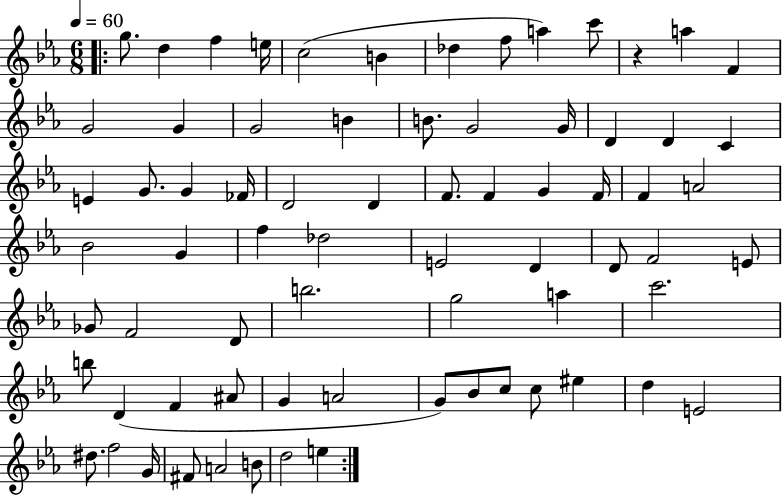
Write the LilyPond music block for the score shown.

{
  \clef treble
  \numericTimeSignature
  \time 6/8
  \key ees \major
  \tempo 4 = 60
  \repeat volta 2 { \bar ".|:" g''8. d''4 f''4 e''16 | c''2( b'4 | des''4 f''8 a''4) c'''8 | r4 a''4 f'4 | \break g'2 g'4 | g'2 b'4 | b'8. g'2 g'16 | d'4 d'4 c'4 | \break e'4 g'8. g'4 fes'16 | d'2 d'4 | f'8. f'4 g'4 f'16 | f'4 a'2 | \break bes'2 g'4 | f''4 des''2 | e'2 d'4 | d'8 f'2 e'8 | \break ges'8 f'2 d'8 | b''2. | g''2 a''4 | c'''2. | \break b''8 d'4( f'4 ais'8 | g'4 a'2 | g'8) bes'8 c''8 c''8 eis''4 | d''4 e'2 | \break dis''8. f''2 g'16 | fis'8 a'2 b'8 | d''2 e''4 | }
}